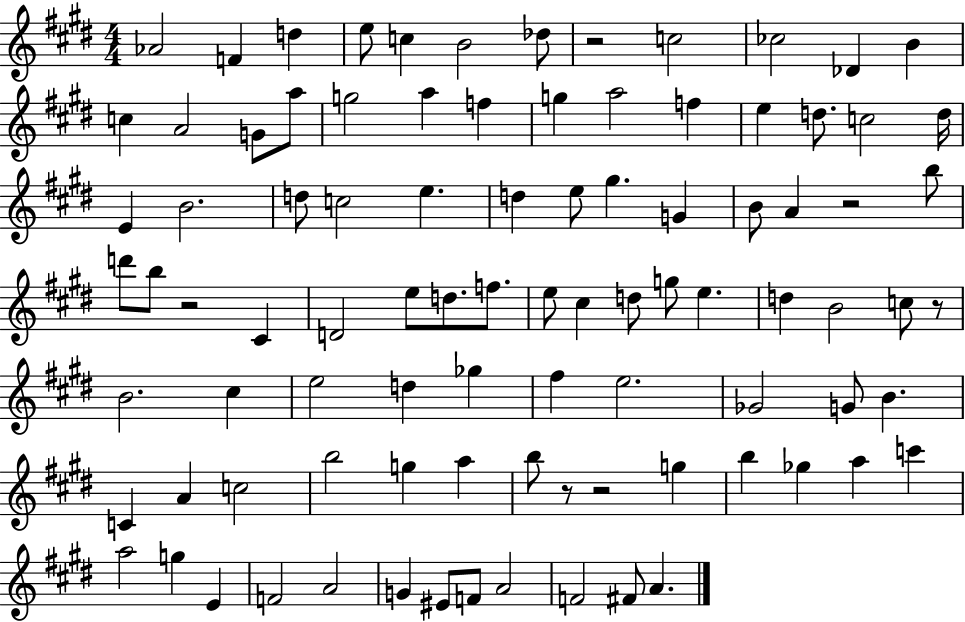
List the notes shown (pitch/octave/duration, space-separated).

Ab4/h F4/q D5/q E5/e C5/q B4/h Db5/e R/h C5/h Cb5/h Db4/q B4/q C5/q A4/h G4/e A5/e G5/h A5/q F5/q G5/q A5/h F5/q E5/q D5/e. C5/h D5/s E4/q B4/h. D5/e C5/h E5/q. D5/q E5/e G#5/q. G4/q B4/e A4/q R/h B5/e D6/e B5/e R/h C#4/q D4/h E5/e D5/e. F5/e. E5/e C#5/q D5/e G5/e E5/q. D5/q B4/h C5/e R/e B4/h. C#5/q E5/h D5/q Gb5/q F#5/q E5/h. Gb4/h G4/e B4/q. C4/q A4/q C5/h B5/h G5/q A5/q B5/e R/e R/h G5/q B5/q Gb5/q A5/q C6/q A5/h G5/q E4/q F4/h A4/h G4/q E#4/e F4/e A4/h F4/h F#4/e A4/q.